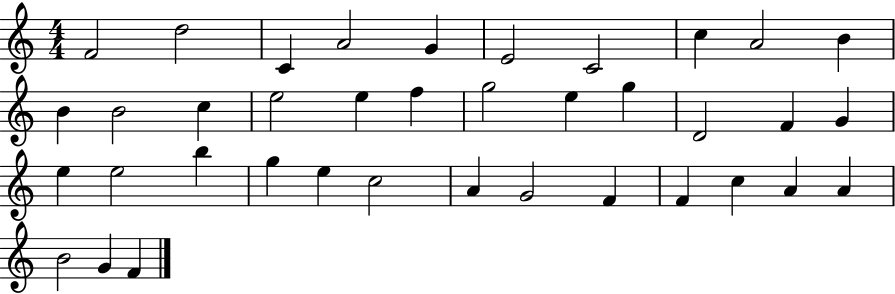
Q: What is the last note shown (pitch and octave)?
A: F4